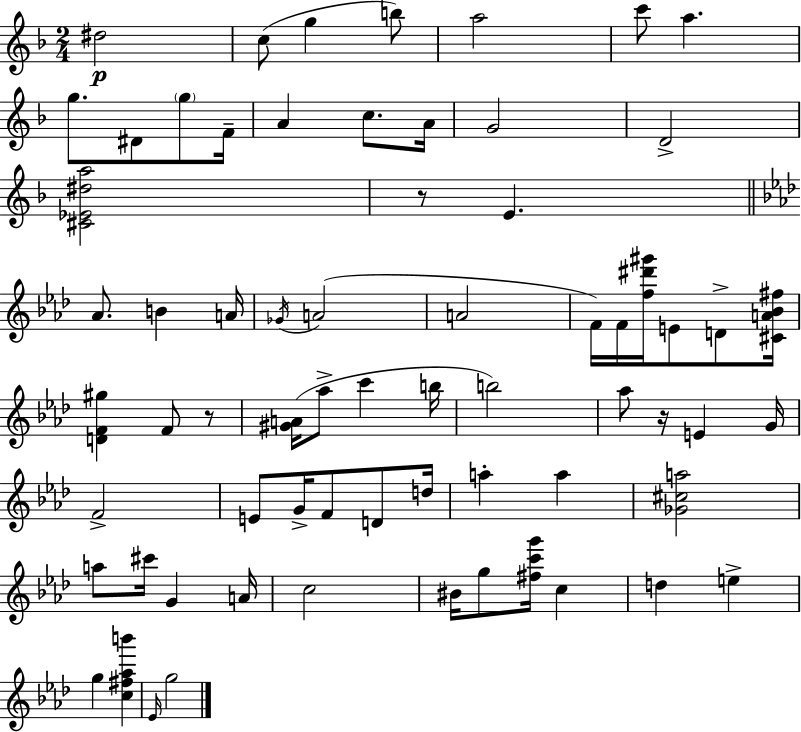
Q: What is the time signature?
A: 2/4